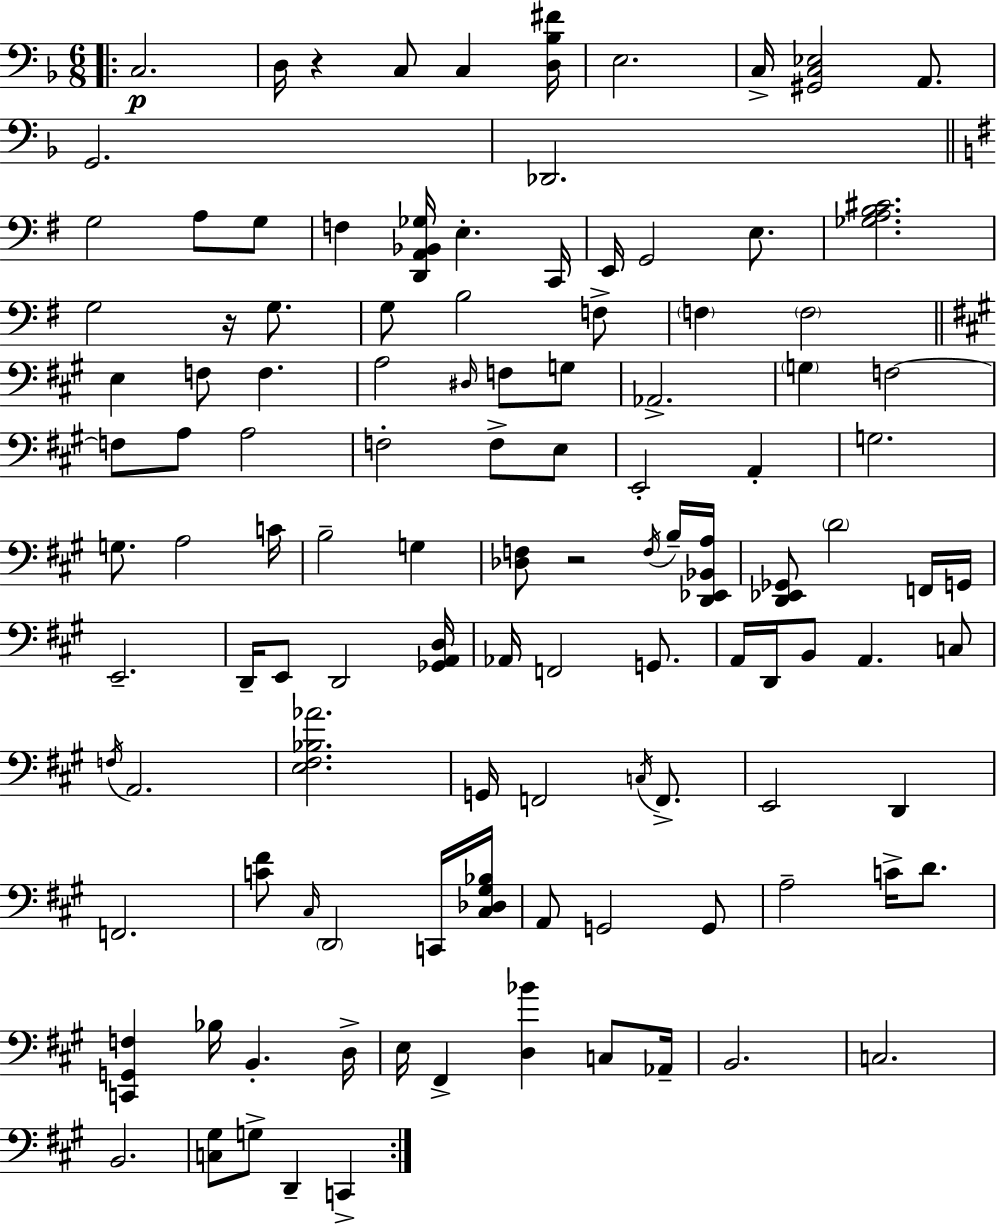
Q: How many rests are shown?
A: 3